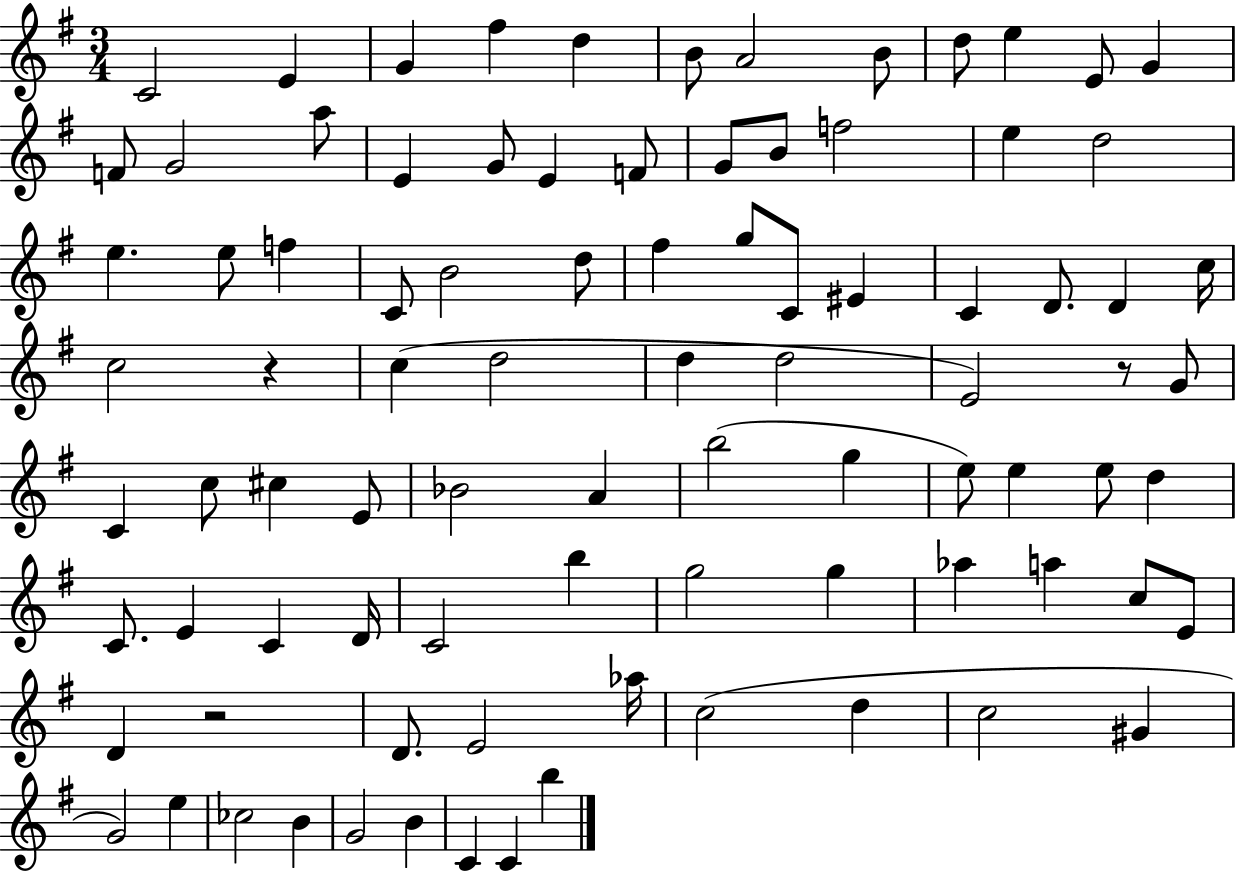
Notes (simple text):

C4/h E4/q G4/q F#5/q D5/q B4/e A4/h B4/e D5/e E5/q E4/e G4/q F4/e G4/h A5/e E4/q G4/e E4/q F4/e G4/e B4/e F5/h E5/q D5/h E5/q. E5/e F5/q C4/e B4/h D5/e F#5/q G5/e C4/e E#4/q C4/q D4/e. D4/q C5/s C5/h R/q C5/q D5/h D5/q D5/h E4/h R/e G4/e C4/q C5/e C#5/q E4/e Bb4/h A4/q B5/h G5/q E5/e E5/q E5/e D5/q C4/e. E4/q C4/q D4/s C4/h B5/q G5/h G5/q Ab5/q A5/q C5/e E4/e D4/q R/h D4/e. E4/h Ab5/s C5/h D5/q C5/h G#4/q G4/h E5/q Cb5/h B4/q G4/h B4/q C4/q C4/q B5/q